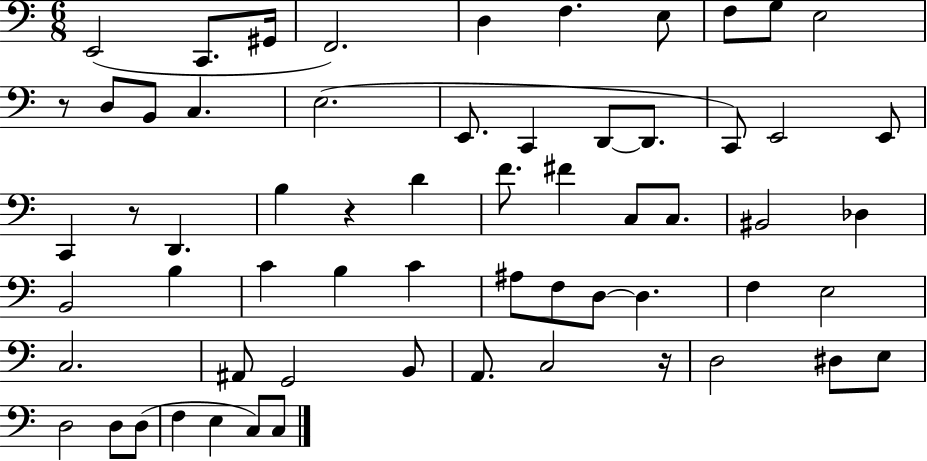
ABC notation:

X:1
T:
M:6/8
L:1/8
K:C clef=bass
(E,,4 C,,3/2 ^G,,/2 | F,,6) | D,2 F,3 E, | F, G, E,4 |
z D, B,, C,3 | (E,6 | E,,3/2 C,,2 D,,- D,,3/2 | C,,) E,,4 E,, |
C,,2 z D,,3 | B,2 z2 D2 | F3/2 ^F2 C, C,3/2 | ^B,,4 _D,2 |
B,,4 B,2 | C2 B,2 C2 | ^A, F, D,- D,3 | F,2 E,4 |
C,6 | ^A,, G,,4 B,, | A,,3/2 C,4 z/2 | D,4 ^D, E, |
D,4 D, (D, | F,2 E,2 C,) C, |]